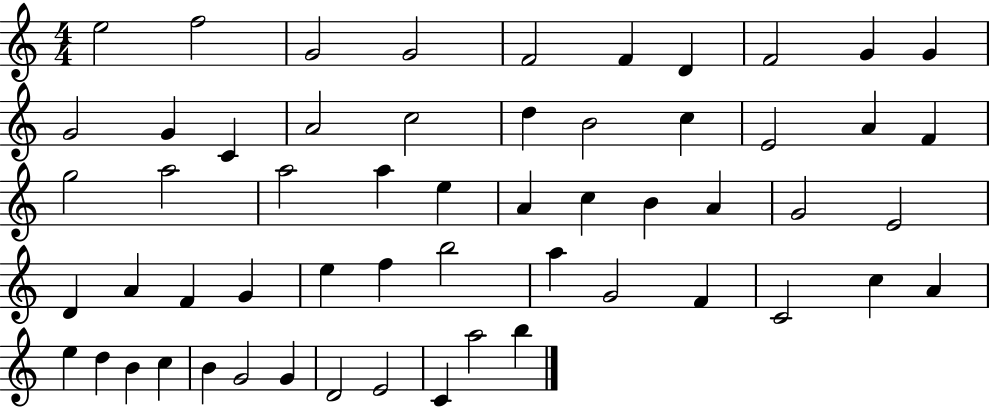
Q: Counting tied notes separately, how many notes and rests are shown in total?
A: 57